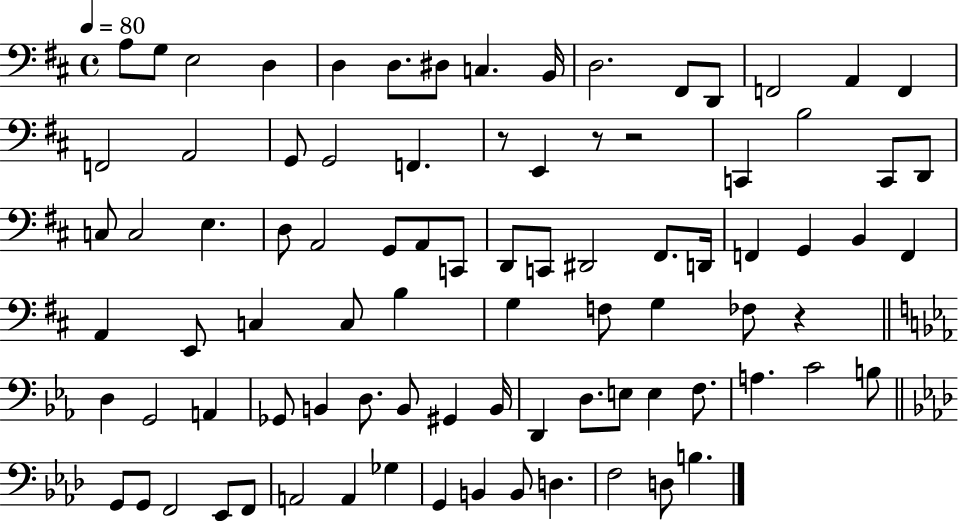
X:1
T:
M:C
L:1/8
Q:1/4=80
K:D clef=bass
A, G, E,4 D,2 | D,2 D,3/2 ^D, =C,3 B,,/2 | D,6 F,, D,, | =F,,4 A,,2 =F,,2 |
=F,,4 A,,4 | G,, G,,4 =F,,3 | z E,,2 z z4 | =C,,2 B,4 =C,, D,, |
=C, =C,4 E,3 | D, A,,4 G,, A,, =C,, | D,, =C,, ^D,,4 F,,3/2 =D,,/2 | =F,,2 G,,2 B,,2 =F,,2 |
A,,2 E,, =C,2 =C, B,2 | G,2 =F, G,2 _F, z2 ||
K:Cm clef=bass
D,2 G,,4 =A,,2 | _G,, =B,,2 D,3/2 =B,, ^G,,2 =B,,/2 | D,,2 D,3/2 =E, =E,2 F,3/2 | =A,3 C4 =B, ||
K:Fm clef=bass
G,, G,, F,,4 E,, F,, | =A,,4 =A,,2 _G,2 | G,,2 =B,,2 =B,, =D,3 | F,4 =D, =B,3 |]